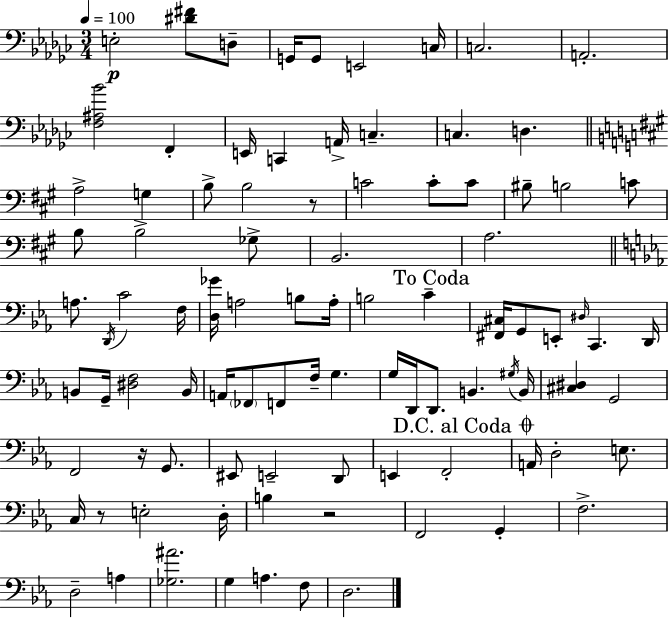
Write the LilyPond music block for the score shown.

{
  \clef bass
  \numericTimeSignature
  \time 3/4
  \key ees \minor
  \tempo 4 = 100
  e2-.\p <dis' fis'>8 d8-- | g,16 g,8 e,2 c16 | c2. | a,2.-. | \break <f ais bes'>2 f,4-. | e,16 c,4 a,16-> c4.-- | c4. d4. | \bar "||" \break \key a \major a2-> g4 | b8-> b2 r8 | c'2 c'8-. c'8 | bis8-- b2 c'8 | \break b8 b2-> ges8-> | b,2. | a2. | \bar "||" \break \key ees \major a8. \acciaccatura { d,16 } c'2 f16 | <d ges'>16 a2 b8 a16-. | b2 c'4-- | \once \override Score.RehearsalMark.break-visibility = #begin-of-line-invisible \once \override Score.RehearsalMark.self-alignment-X = #RIGHT \mark "To Coda" <fis, cis>16 g,8 e,8-. \grace { dis16 } c,4. d,16 | \break b,8 g,16-- <dis f>2 b,16 | a,16 \parenthesize fes,8 f,8 f16-- g4. | g16 d,16 d,8. b,4. \acciaccatura { gis16 } b,16 | <cis dis>4 g,2 | \break f,2 r16 g,8. | eis,8 e,2-- d,8 | e,4 f,2-. | \once \override Score.RehearsalMark.break-visibility = #begin-of-line-invisible \once \override Score.RehearsalMark.self-alignment-X = #RIGHT \mark "D.C. al Coda" <>^\markup { \musicglyph "scripts.coda" } a,16 d2-. e8. | \break c16 r8 e2-. d16-. | b4 r2 | f,2 g,4-. | f2.-> | \break d2-- a4 | <ges ais'>2. | g4 a4. f8 | d2. | \break \bar "|."
}